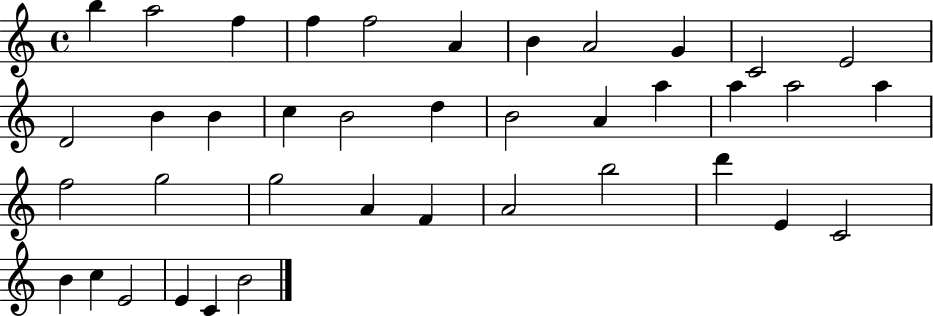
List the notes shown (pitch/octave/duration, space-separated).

B5/q A5/h F5/q F5/q F5/h A4/q B4/q A4/h G4/q C4/h E4/h D4/h B4/q B4/q C5/q B4/h D5/q B4/h A4/q A5/q A5/q A5/h A5/q F5/h G5/h G5/h A4/q F4/q A4/h B5/h D6/q E4/q C4/h B4/q C5/q E4/h E4/q C4/q B4/h